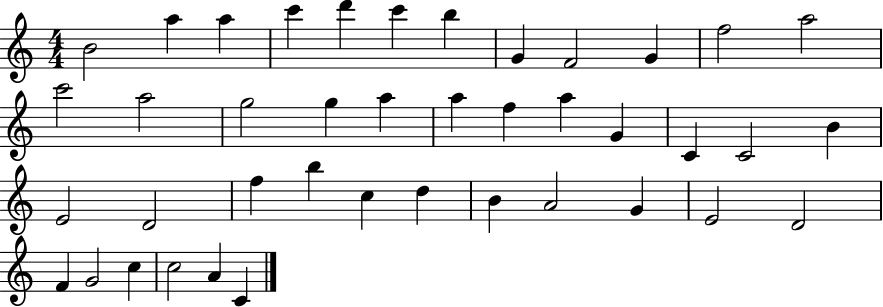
X:1
T:
M:4/4
L:1/8
K:C
B4 a2 a2 | c'2 d'2 c'2 b2 | G2 F4 G2 | f4 a4 |
c'4 a4 | g4 g2 a2 | a2 f2 a2 G2 | C2 C4 B2 |
E4 D4 | f2 b2 c2 d2 | B2 A4 G2 | E4 D4 |
F2 G4 c2 | c4 A2 C2 |]